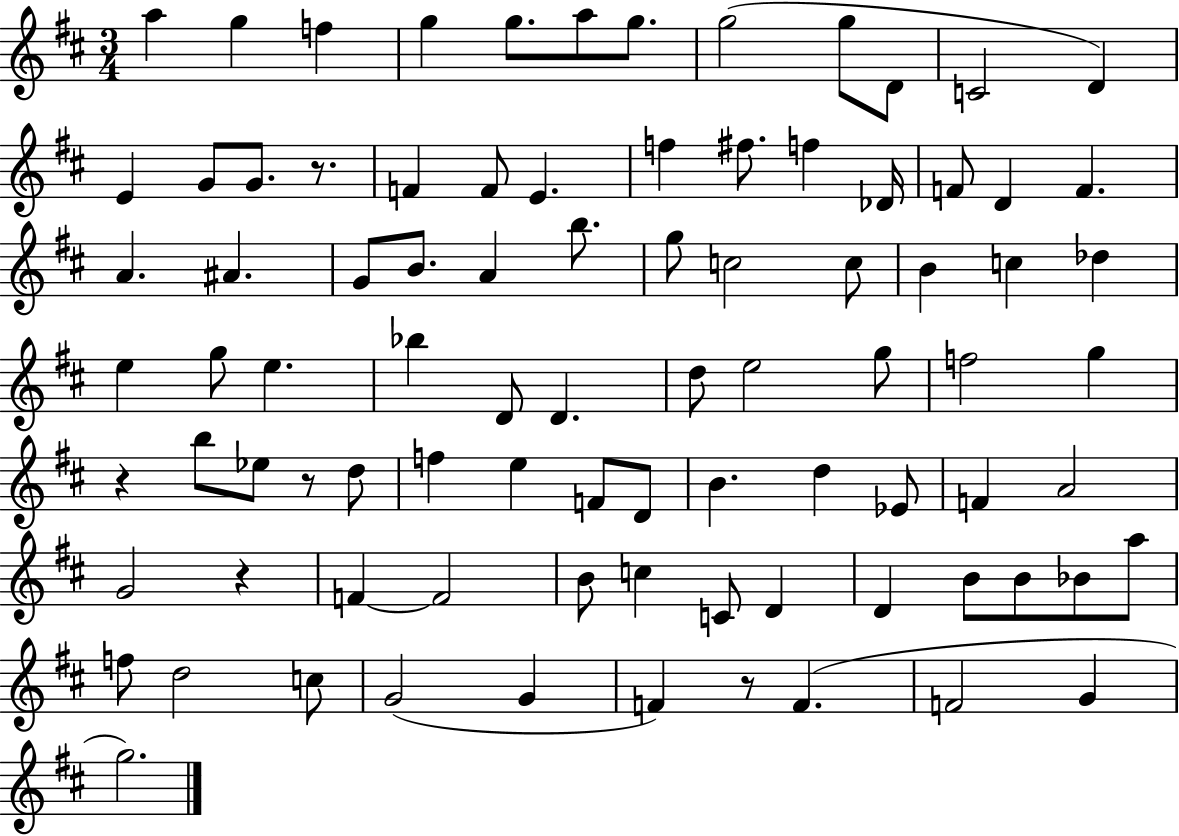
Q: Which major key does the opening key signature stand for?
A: D major